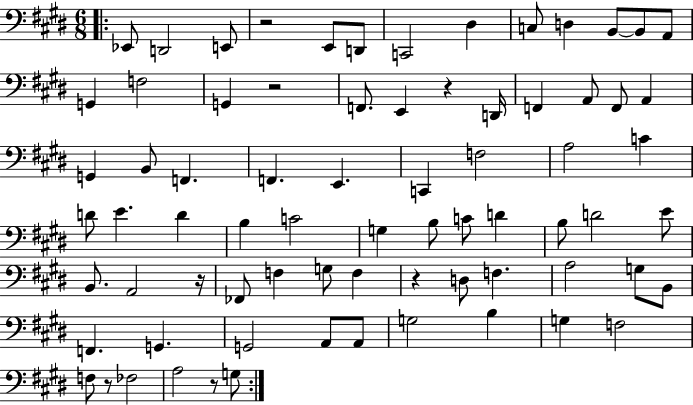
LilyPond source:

{
  \clef bass
  \numericTimeSignature
  \time 6/8
  \key e \major
  \repeat volta 2 { \bar ".|:" ees,8 d,2 e,8 | r2 e,8 d,8 | c,2 dis4 | c8 d4 b,8~ b,8 a,8 | \break g,4 f2 | g,4 r2 | f,8. e,4 r4 d,16 | f,4 a,8 f,8 a,4 | \break g,4 b,8 f,4. | f,4. e,4. | c,4 f2 | a2 c'4 | \break d'8 e'4. d'4 | b4 c'2 | g4 b8 c'8 d'4 | b8 d'2 e'8 | \break b,8. a,2 r16 | fes,8 f4 g8 f4 | r4 d8 f4. | a2 g8 b,8 | \break f,4. g,4. | g,2 a,8 a,8 | g2 b4 | g4 f2 | \break f8 r8 fes2 | a2 r8 g8 | }
}